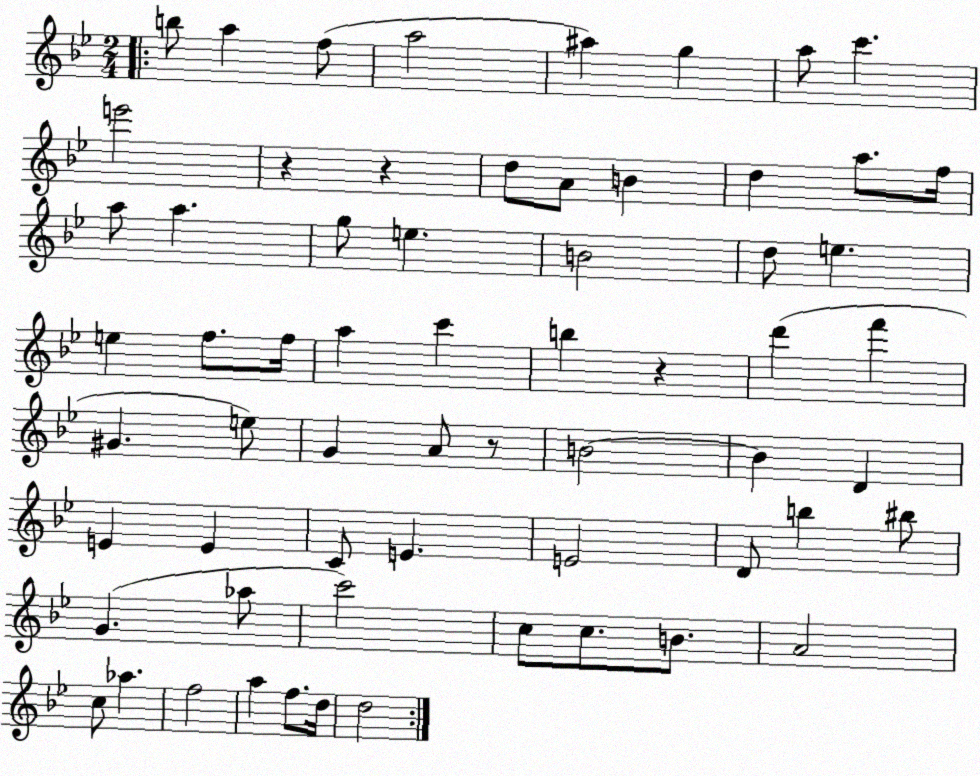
X:1
T:
M:2/4
L:1/8
K:Bb
|: =b a2 (f | a4 | ^a2) g2 | a c'3 |
=e'4 | z2 z2 | d A =B2 | d2 a3/2 f/2 |
a a3 | g =e3 | =B4 | d =e3 |
=e2 f3/2 f/2 | a2 c'2 | =b2 z2 | (d'2 f'2 |
^G3 =e) | G2 A z | =B4- | =B2 D2 |
=E2 =E2 | C =E3 | =E4 | D =b2 ^b |
(G3 _a | c'4) | c c3/2 =B3/2 | A4 |
c _a3 | f4 | a2 f3/2 d/2 | d4 :|